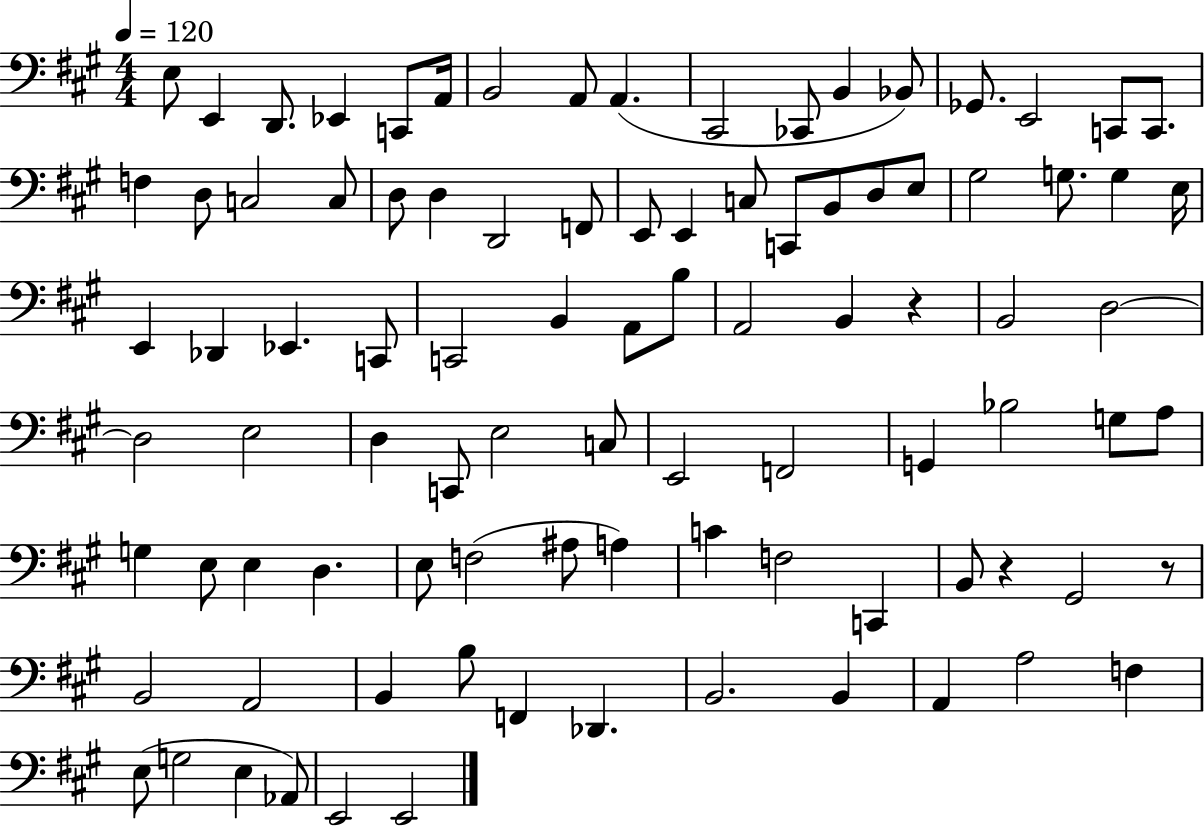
E3/e E2/q D2/e. Eb2/q C2/e A2/s B2/h A2/e A2/q. C#2/h Cb2/e B2/q Bb2/e Gb2/e. E2/h C2/e C2/e. F3/q D3/e C3/h C3/e D3/e D3/q D2/h F2/e E2/e E2/q C3/e C2/e B2/e D3/e E3/e G#3/h G3/e. G3/q E3/s E2/q Db2/q Eb2/q. C2/e C2/h B2/q A2/e B3/e A2/h B2/q R/q B2/h D3/h D3/h E3/h D3/q C2/e E3/h C3/e E2/h F2/h G2/q Bb3/h G3/e A3/e G3/q E3/e E3/q D3/q. E3/e F3/h A#3/e A3/q C4/q F3/h C2/q B2/e R/q G#2/h R/e B2/h A2/h B2/q B3/e F2/q Db2/q. B2/h. B2/q A2/q A3/h F3/q E3/e G3/h E3/q Ab2/e E2/h E2/h